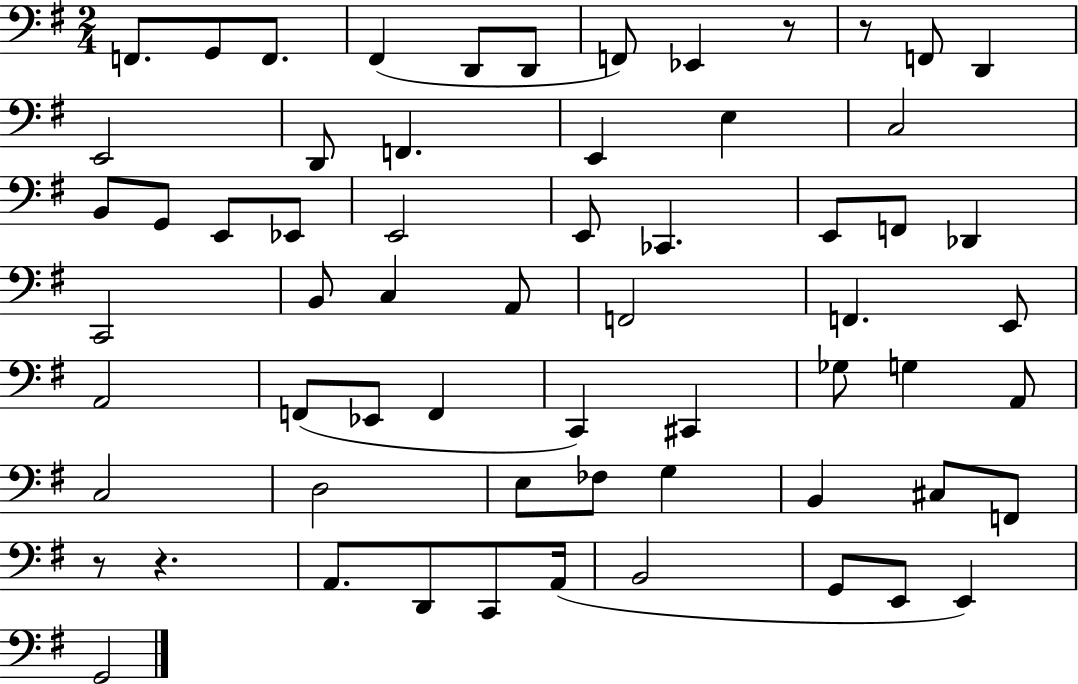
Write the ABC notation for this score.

X:1
T:
M:2/4
L:1/8
K:G clef=bass
=F,,3/2 G,, =F,,3/2 | (F,,2 D,, D,, | =F,,) _E,,2 z | z =F,, D,,2 |
E,,4 | D,, =F,,3 | E,,2 E,2 | C,4 |
B,, G,, E,, _E,, | E,,4 | E,, _C,,3 | E,, =F,, _D,,2 |
C,,4 | B,, C,2 A,, | =F,,4 | =F,,3 E,, |
A,,4 | (=F,, _E,, =F,,2 | C,,2) ^C,,2 | _G, =G,2 A,, |
C,4 | D,4 | E, _F, G,2 | B,,2 ^C, =F,, |
z z3 | A,,3/2 D,, C,, (A,,/2 | B,,4 | G,, E,, E,,2) |
G,,4 |]